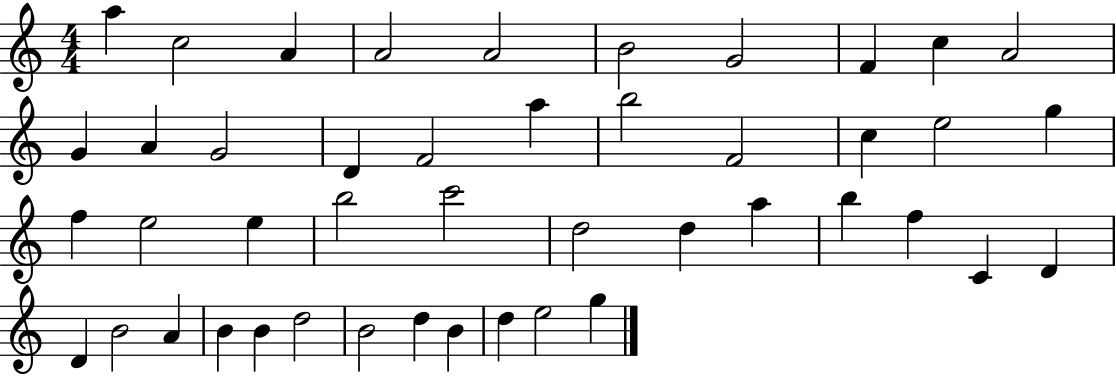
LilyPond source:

{
  \clef treble
  \numericTimeSignature
  \time 4/4
  \key c \major
  a''4 c''2 a'4 | a'2 a'2 | b'2 g'2 | f'4 c''4 a'2 | \break g'4 a'4 g'2 | d'4 f'2 a''4 | b''2 f'2 | c''4 e''2 g''4 | \break f''4 e''2 e''4 | b''2 c'''2 | d''2 d''4 a''4 | b''4 f''4 c'4 d'4 | \break d'4 b'2 a'4 | b'4 b'4 d''2 | b'2 d''4 b'4 | d''4 e''2 g''4 | \break \bar "|."
}